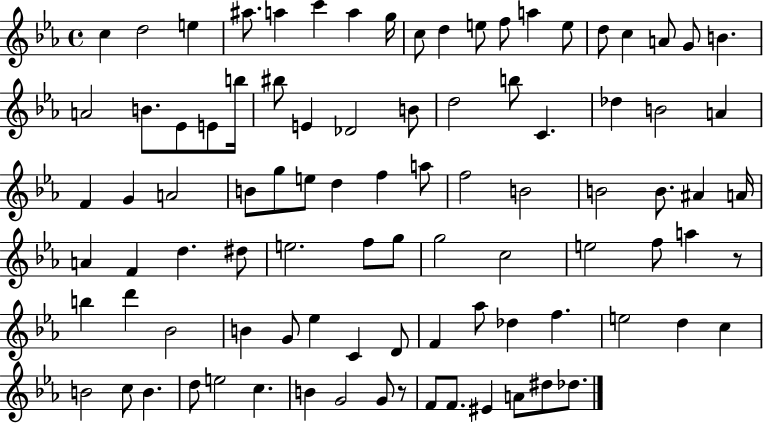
{
  \clef treble
  \time 4/4
  \defaultTimeSignature
  \key ees \major
  c''4 d''2 e''4 | ais''8. a''4 c'''4 a''4 g''16 | c''8 d''4 e''8 f''8 a''4 e''8 | d''8 c''4 a'8 g'8 b'4. | \break a'2 b'8. ees'8 e'8 b''16 | bis''8 e'4 des'2 b'8 | d''2 b''8 c'4. | des''4 b'2 a'4 | \break f'4 g'4 a'2 | b'8 g''8 e''8 d''4 f''4 a''8 | f''2 b'2 | b'2 b'8. ais'4 a'16 | \break a'4 f'4 d''4. dis''8 | e''2. f''8 g''8 | g''2 c''2 | e''2 f''8 a''4 r8 | \break b''4 d'''4 bes'2 | b'4 g'8 ees''4 c'4 d'8 | f'4 aes''8 des''4 f''4. | e''2 d''4 c''4 | \break b'2 c''8 b'4. | d''8 e''2 c''4. | b'4 g'2 g'8 r8 | f'8 f'8. eis'4 a'8 dis''8 des''8. | \break \bar "|."
}